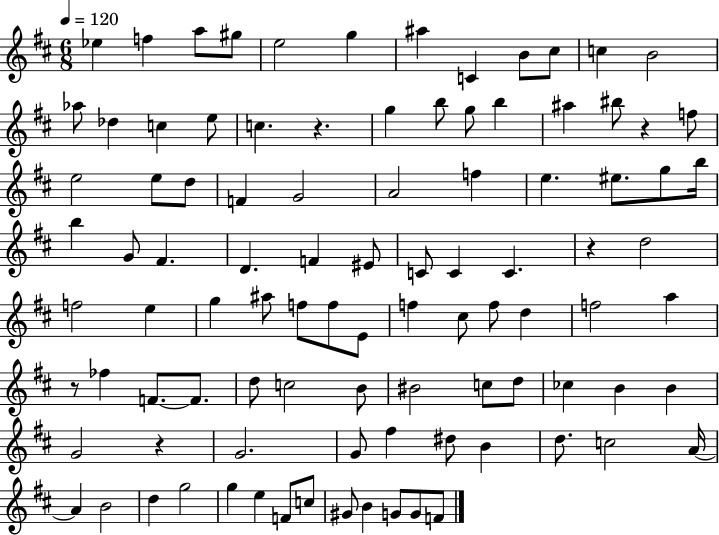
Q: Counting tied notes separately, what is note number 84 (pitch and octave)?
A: G5